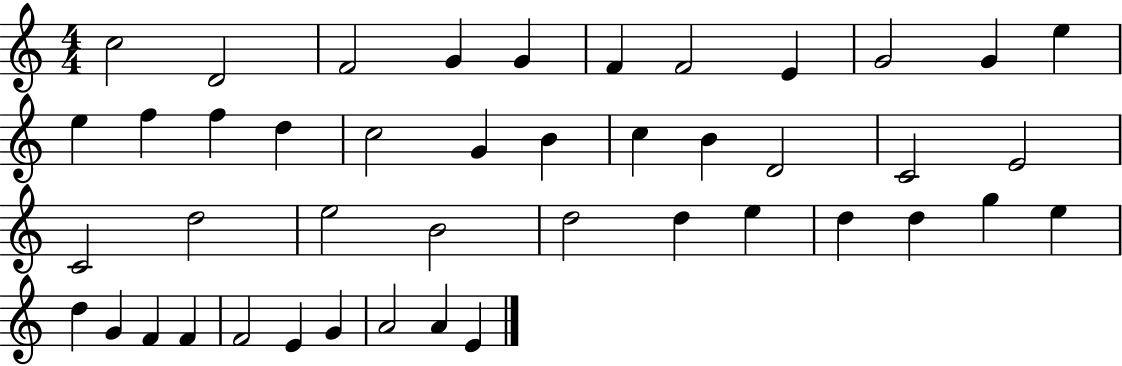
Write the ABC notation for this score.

X:1
T:
M:4/4
L:1/8
K:C
c4 D4 | F4 G2 G2 | F2 F4 E2 | G4 G2 e2 |
e2 f2 f2 d2 | c4 G2 B2 | c2 B2 D4 | C4 E4 |
C4 d4 | e4 B4 | d4 d2 e2 | d2 d2 g2 e2 |
d2 G2 F2 F2 | F4 E2 G2 | A4 A2 E2 |]